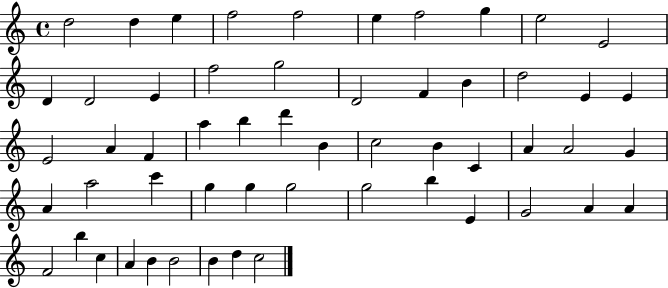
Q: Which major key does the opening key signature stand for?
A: C major